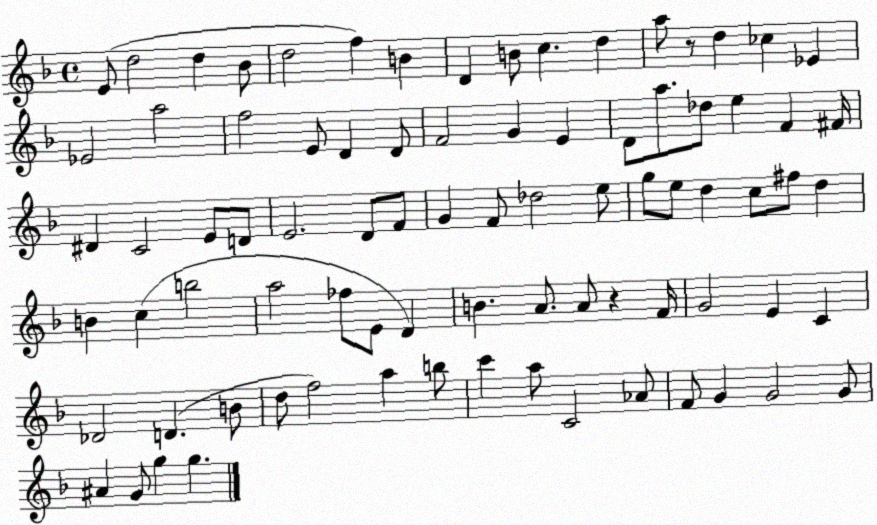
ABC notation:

X:1
T:
M:C
L:1/8
K:F
(E d4 d2 B | d4 f2) =B2 | D2 =B c3 d2 | a z d2 _c2 _E2 |
_E4 a4 | f4 E D2 D | F4 G2 E2 | D a3/2 _d e2 F2 ^F/2 |
^D2 C4 E =D | E6 D F | G2 F _d4 e | g e d2 c ^f d2 |
=B2 (c2 =b4 | a4 _f E D2) | =B3 A3/2 A z2 F/2 | G4 E2 C2 |
_D4 (=D3 =B | d f4) a2 =b | c'2 a C4 _A | F G2 G4 G |
^A2 G g2 g3 |]